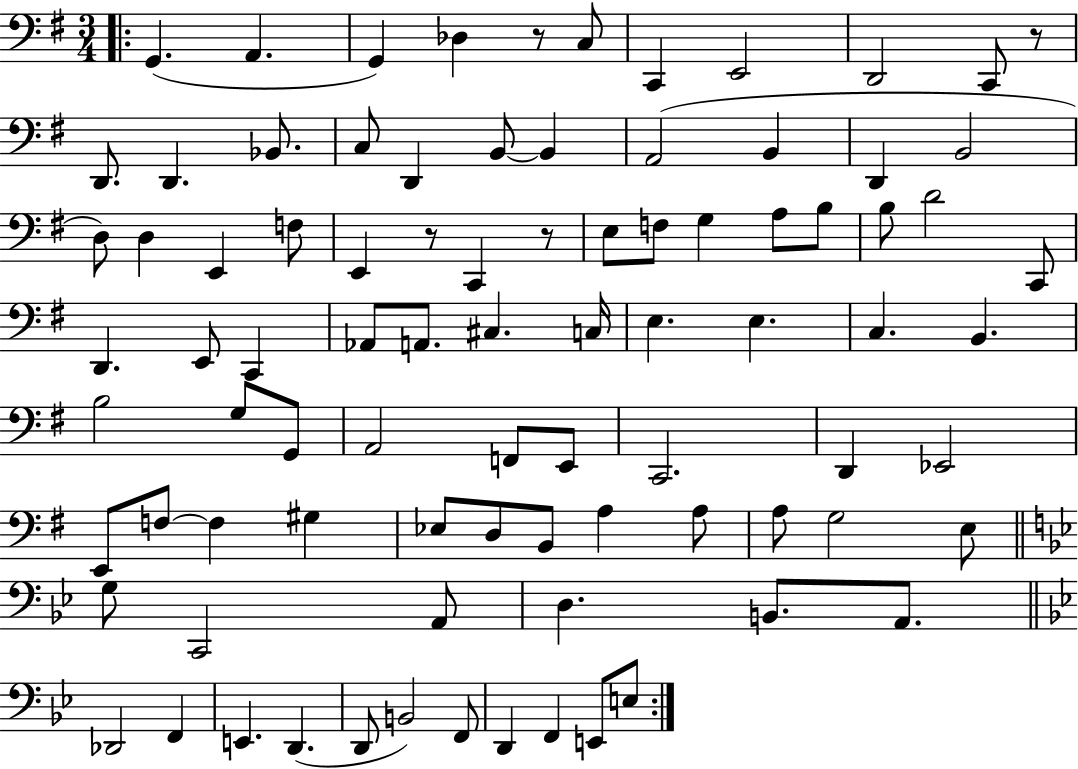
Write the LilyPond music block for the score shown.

{
  \clef bass
  \numericTimeSignature
  \time 3/4
  \key g \major
  \repeat volta 2 { \bar ".|:" g,4.( a,4. | g,4) des4 r8 c8 | c,4 e,2 | d,2 c,8 r8 | \break d,8. d,4. bes,8. | c8 d,4 b,8~ b,4 | a,2( b,4 | d,4 b,2 | \break d8) d4 e,4 f8 | e,4 r8 c,4 r8 | e8 f8 g4 a8 b8 | b8 d'2 c,8 | \break d,4. e,8 c,4 | aes,8 a,8. cis4. c16 | e4. e4. | c4. b,4. | \break b2 g8 g,8 | a,2 f,8 e,8 | c,2. | d,4 ees,2 | \break e,8 f8~ f4 gis4 | ees8 d8 b,8 a4 a8 | a8 g2 e8 | \bar "||" \break \key bes \major g8 c,2 a,8 | d4. b,8. a,8. | \bar "||" \break \key g \minor des,2 f,4 | e,4. d,4.( | d,8 b,2) f,8 | d,4 f,4 e,8 e8 | \break }
}